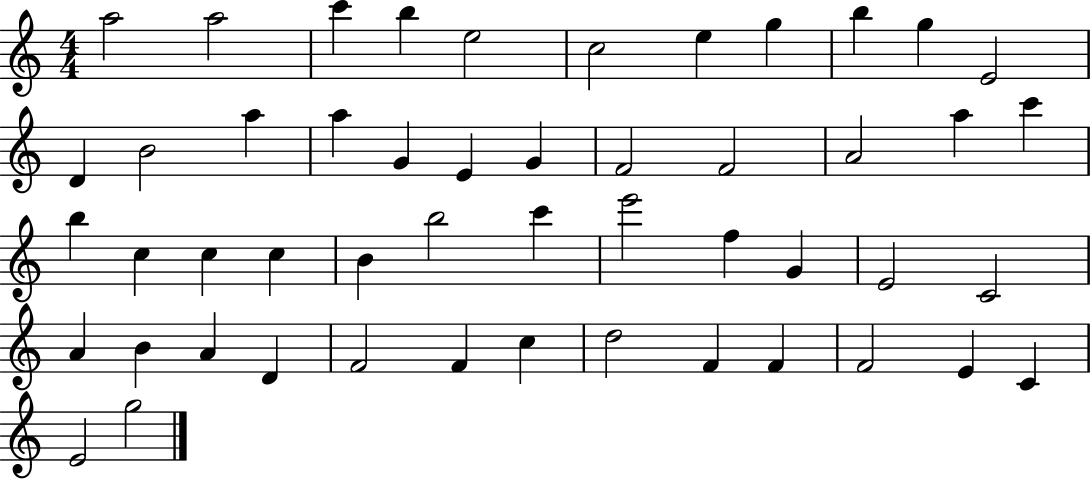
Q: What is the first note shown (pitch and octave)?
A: A5